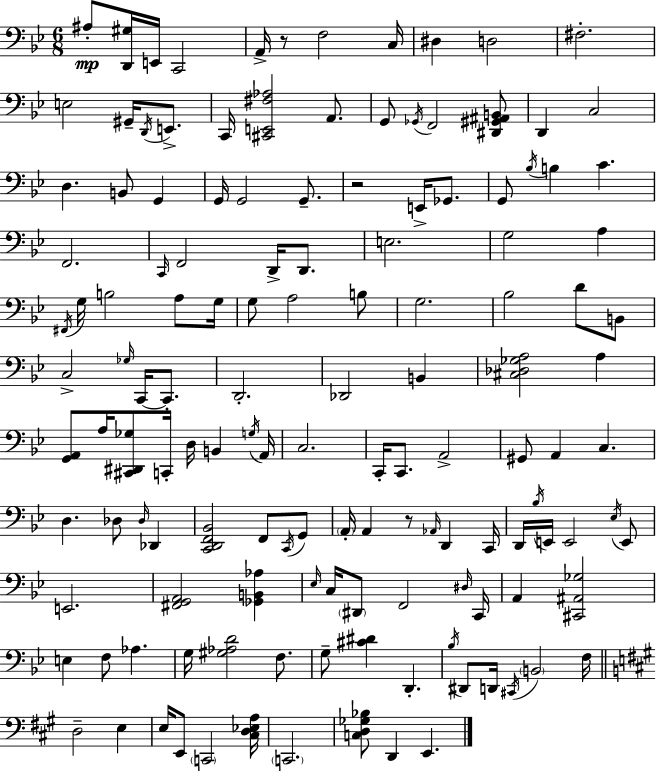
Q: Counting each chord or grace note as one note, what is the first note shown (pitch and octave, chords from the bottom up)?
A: A#3